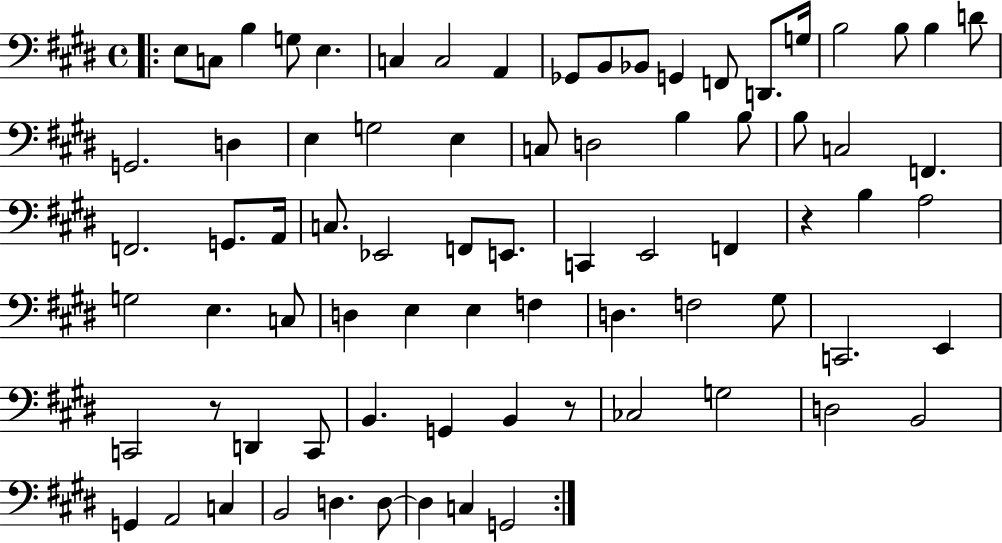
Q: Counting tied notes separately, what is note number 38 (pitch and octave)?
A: E2